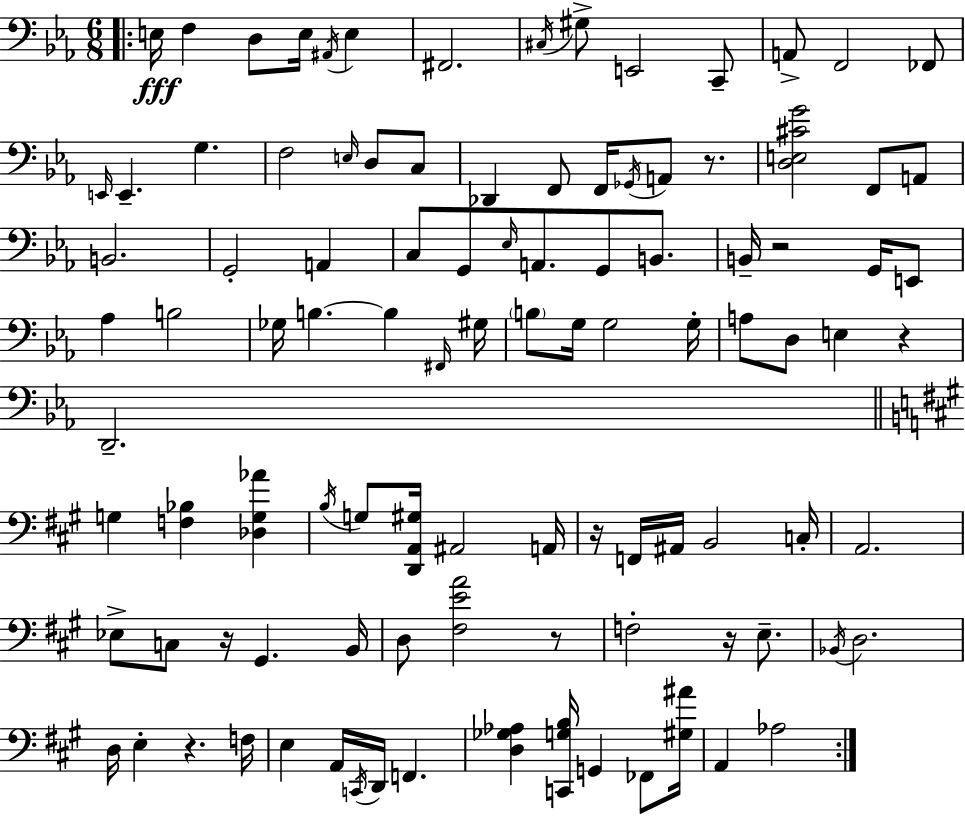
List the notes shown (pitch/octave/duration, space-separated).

E3/s F3/q D3/e E3/s {A#2/s} E3/q F#2/h. {C#3/s} G#3/e E2/h C2/e A2/e F2/h Fb2/e {E2/s} E2/q. G3/q. F3/h {E3/s} D3/e C3/e Db2/q F2/e F2/s {Gb2/s} A2/e R/e. [D3,E3,C#4,G4]/h F2/e A2/e B2/h. G2/h A2/q C3/e G2/e {Eb3/s} A2/e. G2/e B2/e. B2/s R/h G2/s E2/e Ab3/q B3/h Gb3/s B3/q. B3/q {F#2/s} G#3/s B3/e G3/s G3/h G3/s A3/e D3/e E3/q R/q D2/h. G3/q [F3,Bb3]/q [Db3,G3,Ab4]/q {B3/s} G3/e [D2,A2,G#3]/s A#2/h A2/s R/s F2/s A#2/s B2/h C3/s A2/h. Eb3/e C3/e R/s G#2/q. B2/s D3/e [F#3,E4,A4]/h R/e F3/h R/s E3/e. {Bb2/s} D3/h. D3/s E3/q R/q. F3/s E3/q A2/s {C2/s} D2/s F2/q. [D3,Gb3,Ab3]/q [C2,G3,B3]/s G2/q Fb2/e [G#3,A#4]/s A2/q Ab3/h